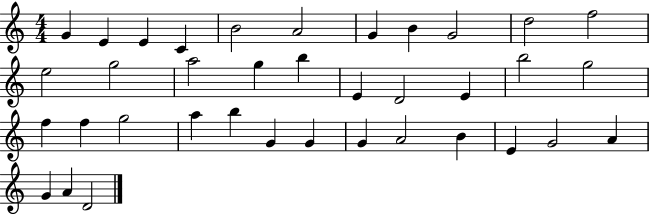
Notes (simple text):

G4/q E4/q E4/q C4/q B4/h A4/h G4/q B4/q G4/h D5/h F5/h E5/h G5/h A5/h G5/q B5/q E4/q D4/h E4/q B5/h G5/h F5/q F5/q G5/h A5/q B5/q G4/q G4/q G4/q A4/h B4/q E4/q G4/h A4/q G4/q A4/q D4/h